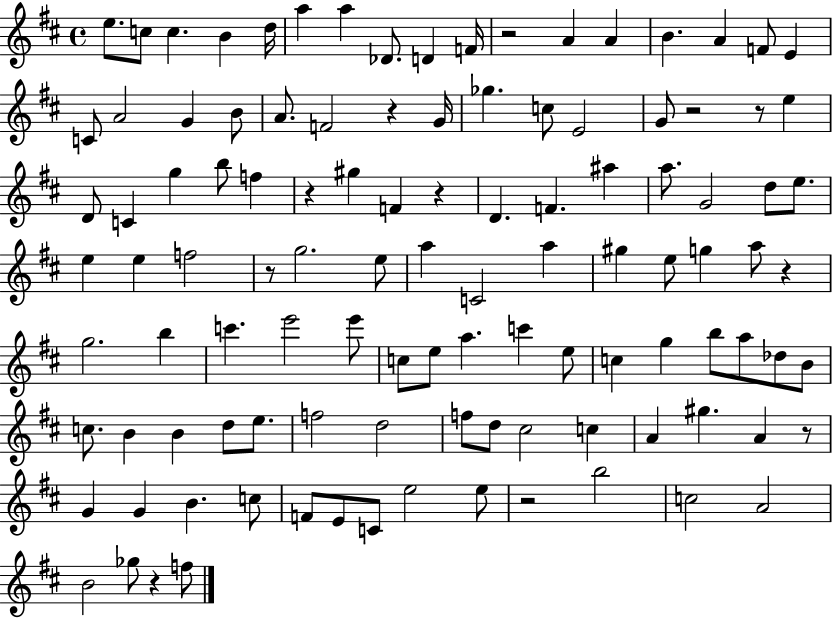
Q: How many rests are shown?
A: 11